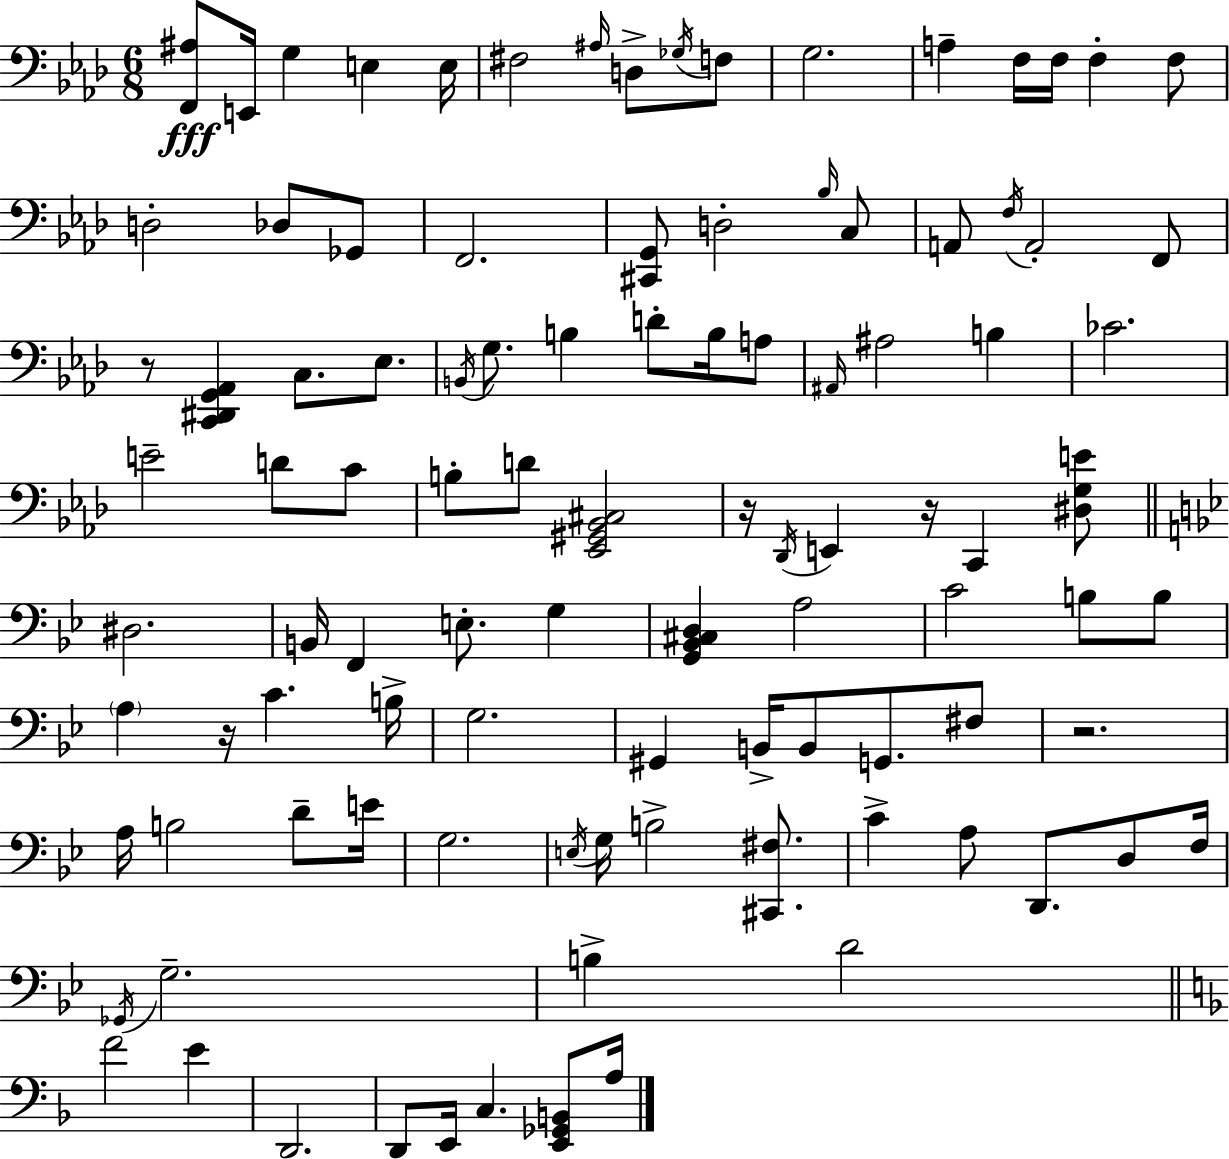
{
  \clef bass
  \numericTimeSignature
  \time 6/8
  \key f \minor
  <f, ais>8\fff e,16 g4 e4 e16 | fis2 \grace { ais16 } d8-> \acciaccatura { ges16 } f8 | g2. | a4-- f16 f16 f4-. f8 | \break d2-. des8 ges,8 | f,2. | <cis, g,>8 d2-. \grace { bes16 } c8 | a,8 \acciaccatura { f16 } a,2-. f,8 | \break r8 <c, dis, g, aes,>4 c8. ees8. | \acciaccatura { b,16 } g8. b4 d'8-. b16 a8 | \grace { ais,16 } ais2 b4 | ces'2. | \break e'2-- d'8 c'8 | b8-. d'8 <ees, gis, bes, cis>2 | r16 \acciaccatura { des,16 } e,4 r16 c,4 <dis g e'>8 | \bar "||" \break \key g \minor dis2. | b,16 f,4 e8.-. g4 | <g, bes, cis d>4 a2 | c'2 b8 b8 | \break \parenthesize a4 r16 c'4. b16-> | g2. | gis,4 b,16-> b,8 g,8. fis8 | r2. | \break a16 b2 d'8-- e'16 | g2. | \acciaccatura { e16 } g16 b2-> <cis, fis>8. | c'4-> a8 d,8. d8 f16 | \break \acciaccatura { ges,16 } g2.-- | b4-> d'2 | \bar "||" \break \key f \major f'2 e'4 | d,2. | d,8 e,16 c4. <e, ges, b,>8 a16 | \bar "|."
}